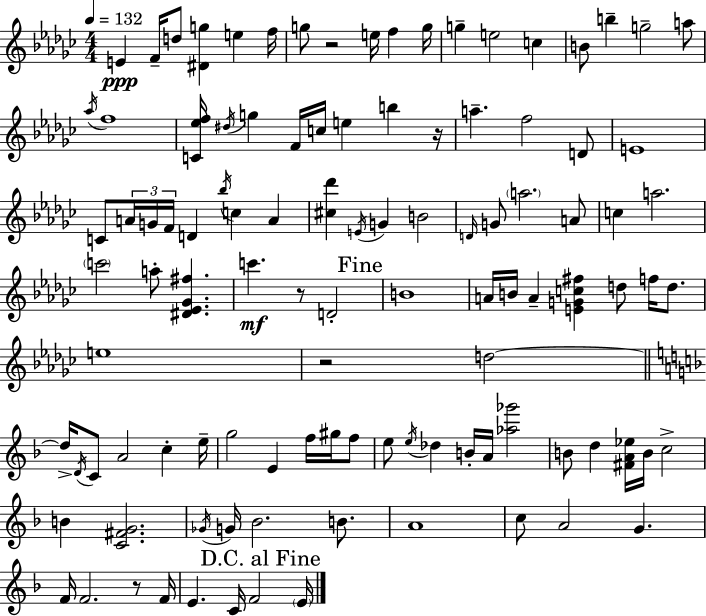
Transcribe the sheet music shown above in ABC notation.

X:1
T:
M:4/4
L:1/8
Q:1/4=132
K:Ebm
!ppp!=E2 !tenuto!F/2 =d [^D=g]2 =e2 f/2 | =g z4 =e/2 f2 =g/2 | !tenuto!=g2 =e4 =c2 | =B !tenuto!=b2 !tenuto!=g4 =a |
{/a/2} f8 | [=Cef]/2 {/^d/2} =g2 F/2 =c/2 =e2 =b2 z/2 | !tenuto!=a3 f4 =D | =E8 |
=C (3=A/2 =G/2 F/2 =D2 {/b/2} =c2 =A2 | [^cd']2 {/=E/2} =G2 =B4 | {=D/2} =G =a6 =A | =c2 =a6 |
=c'4 .=a [^DEG^f]3 | !mf!=c'3 z .=D4 "^Fine"| =B8 | =A/2 =B/2 !tenuto!=A2 [=E=G=c^f]2 =d =f/2 =d3/2 |
=e8 | z4 =d4- ||
K:F
!accent!d/2 {/D/2} C A4 .c2 !tenuto!e/2 | g4 E2 f/2 ^g/2 f | e {/e/2} _d2 .=B/2 A/2 [_a_g']4 | =B d2 [^FA_e]/2 =B/2 !accent!c4 |
=B2 [C^FG]6 | {/_G/2} =G/2 B6 =B3/2 | A8 | c A4 G3 |
F/2 F6 z F/2 | E3 C/2 F4 E/2 "^D.C. al Fine"|]